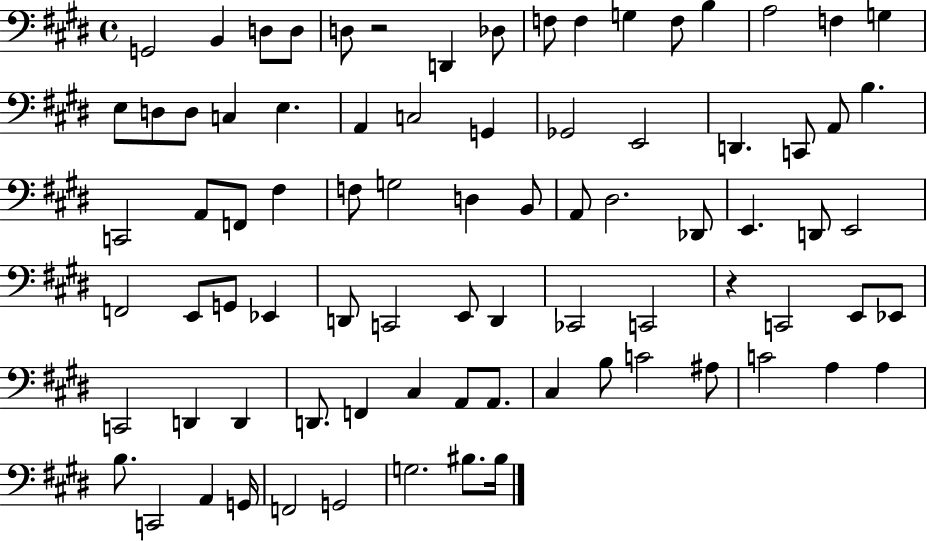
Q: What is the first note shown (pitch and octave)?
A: G2